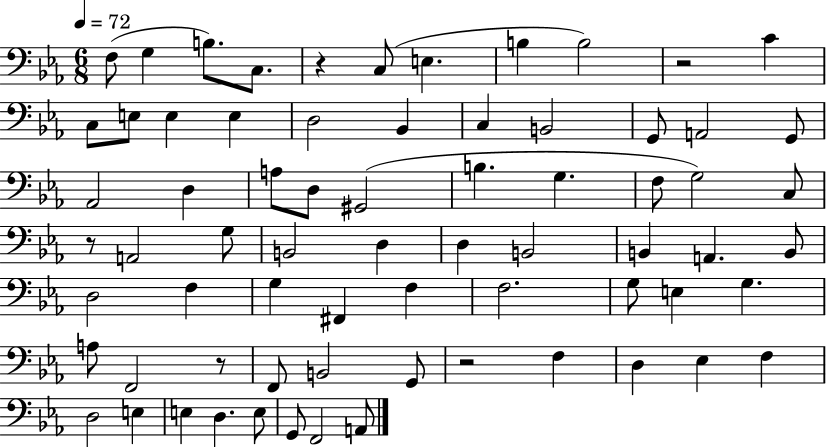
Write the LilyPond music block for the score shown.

{
  \clef bass
  \numericTimeSignature
  \time 6/8
  \key ees \major
  \tempo 4 = 72
  f8( g4 b8.) c8. | r4 c8( e4. | b4 b2) | r2 c'4 | \break c8 e8 e4 e4 | d2 bes,4 | c4 b,2 | g,8 a,2 g,8 | \break aes,2 d4 | a8 d8 gis,2( | b4. g4. | f8 g2) c8 | \break r8 a,2 g8 | b,2 d4 | d4 b,2 | b,4 a,4. b,8 | \break d2 f4 | g4 fis,4 f4 | f2. | g8 e4 g4. | \break a8 f,2 r8 | f,8 b,2 g,8 | r2 f4 | d4 ees4 f4 | \break d2 e4 | e4 d4. e8 | g,8 f,2 a,8 | \bar "|."
}